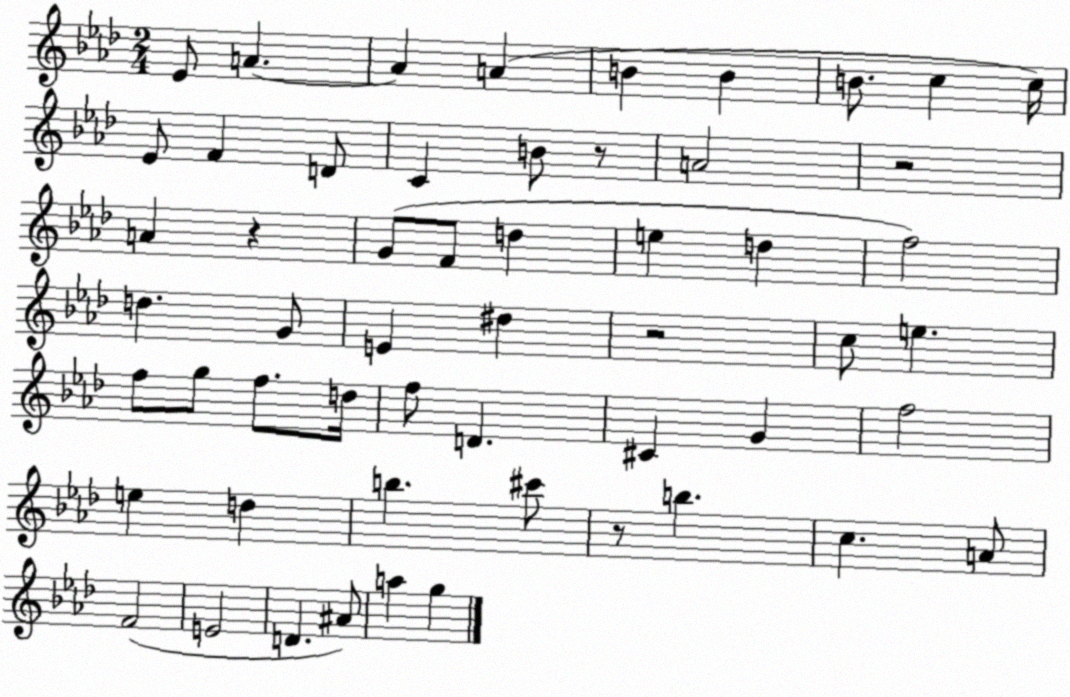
X:1
T:
M:2/4
L:1/8
K:Ab
E =A3- | =A2 (=A2 | =B2 =B2 | =B3/2 c2 c/2) |
E F2 =D | C2 =B z | =A4 | z4 |
=A2 z2 | (G F =d2 | =e2 =d2 | f4) |
=d3 G | =E2 ^d2 | z4 | c =e3 |
f g f3/2 =d/2 | f =D3 | ^C2 G2 | f4 |
=e2 =d2 | =b3 ^c' | z =b3 | c3 =A |
(F4 | =E4 | =D3 ^A) | =a2 g2 |]